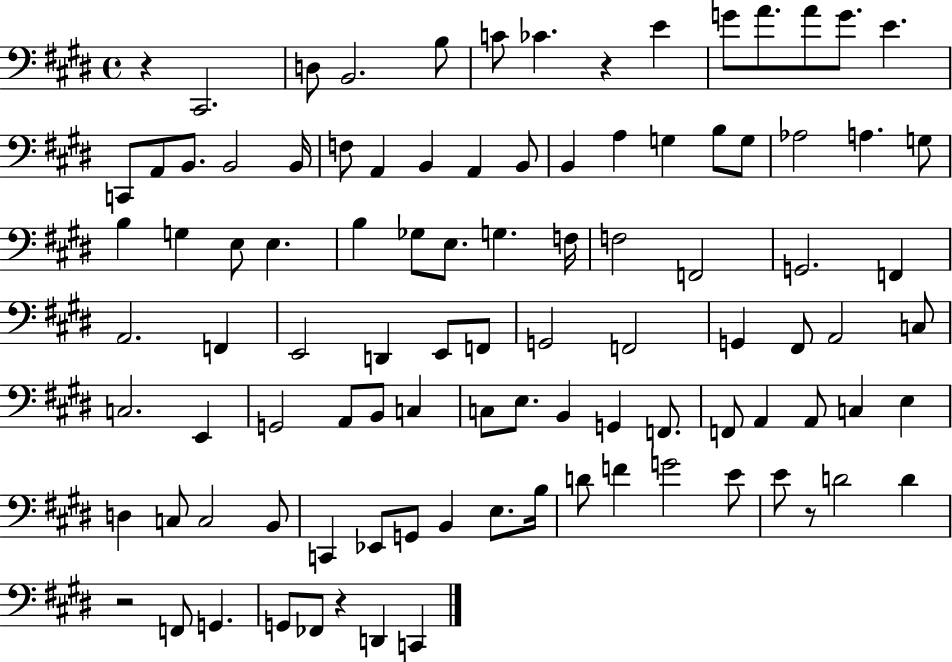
X:1
T:
M:C
L:1/8
K:E clef=bass
z2 C,,6 | =D, B,,6 B, | =C _C3 z2 E2 | =G A3/2 A =G3/2 E3 |
=C,, A,, B,,3/2 B,,4 B,,/2 | =F, A,,2 B,,2 A,,2 B,, | B,,2 A,2 =G,2 B, =G, | _A,4 =A,3 =G, |
B,2 =G,2 E, E,3 | B,2 _G, E,3/2 =G,3 =F,/2 | =F,4 =F,,4 | =G,,6 =F,,2 |
A,,6 =F,,2 | E,,4 =D,,2 E,, =F,, | =G,,4 =F,,4 | =G,,2 F,, A,,4 =C, |
=C,6 E,,2 | =G,,4 A,, B,, =C,2 | =C, E,3/2 B,,2 =G,,2 =F,,3/2 | =F,, A,,2 A,, =C,2 E,2 |
=D,2 =C, =C,4 B,, | =C,,2 _E,, =G,, B,,2 =E,3/2 B,/2 | =D =F2 =G4 E | E z =D4 =D2 |
z4 =F,, =G,,3 | =G,, _F,, z2 =D,,2 =C,,2 |]